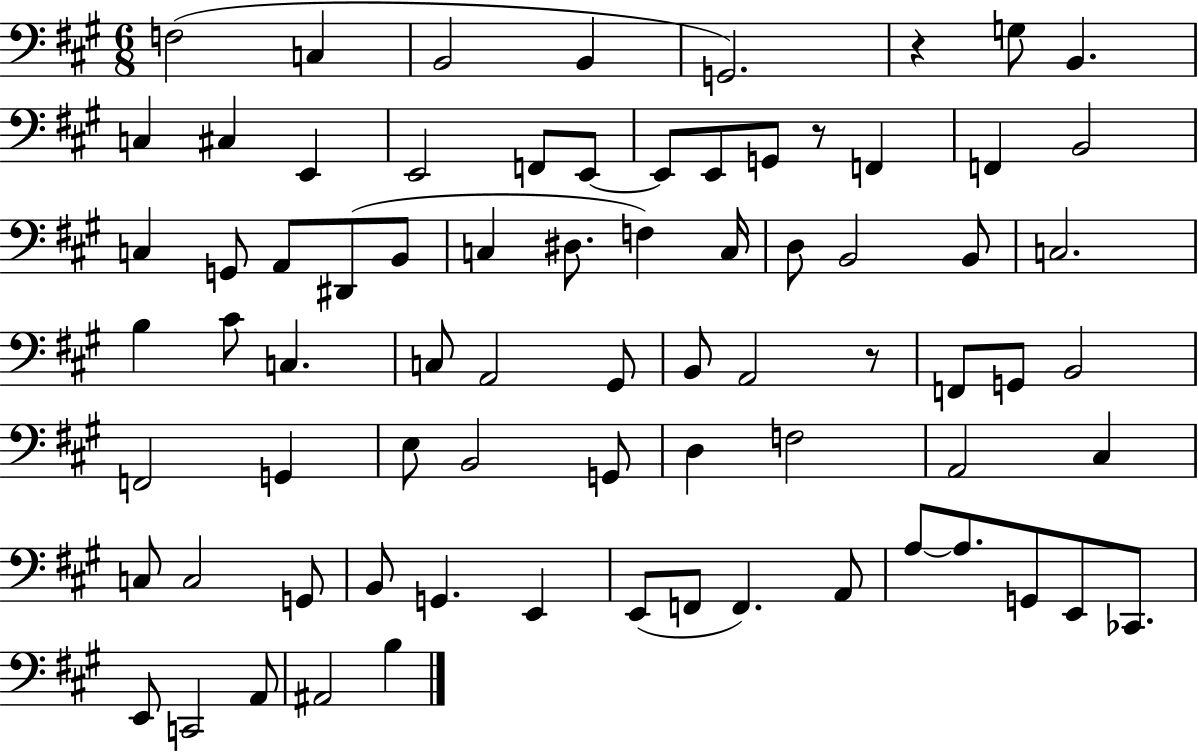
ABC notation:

X:1
T:
M:6/8
L:1/8
K:A clef=bass
(=F,4 =C,2 | B,,4 B,,2 | =G,,6) | z2 =G, B,,3 |
=C,2 ^C,2 E,,2 | E,,4 =F,, E,,- | E,, E,, =G,, z =F,,2 | =F,,2 B,,4 |
=C,2 =G,, A,, (^D,, B,, | =C,2 ^D,3/2 =F,2) =C,/2 | D, B,,4 B,, | =C,6 |
B,2 C =C,3 | =C, A,,4 G,, | B,, A,,4 z | =F,, =G,, B,,4 |
=F,,4 =G,,2 | E, B,,4 =G,, | D,2 =F,4 | A,,4 C,2 |
=C, =C,4 =G,, | B,, =G,,3 E,,2 | (E,, =F,, =F,,3) A,, | A,- A,3/2 =G,, E,, _C,,3/2 |
E,, =C,,4 A,, | ^A,,4 B,2 |]